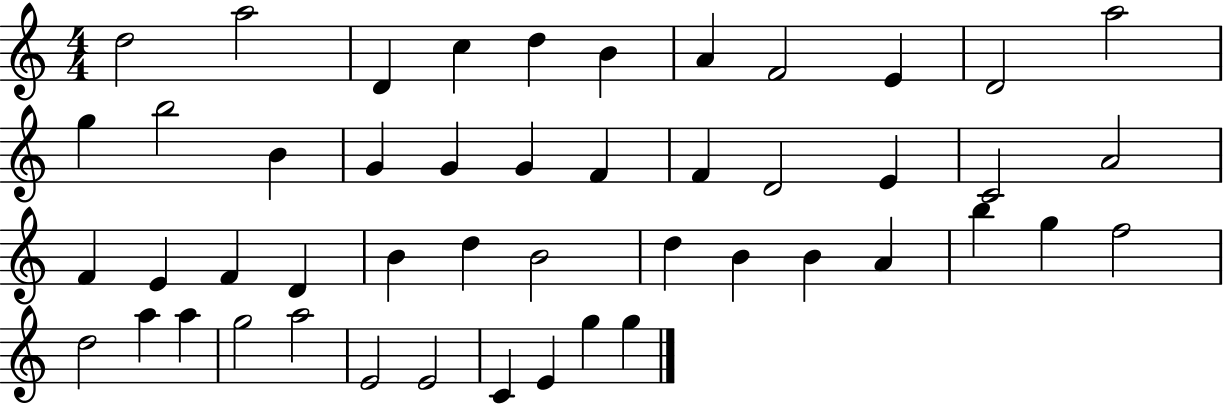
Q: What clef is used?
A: treble